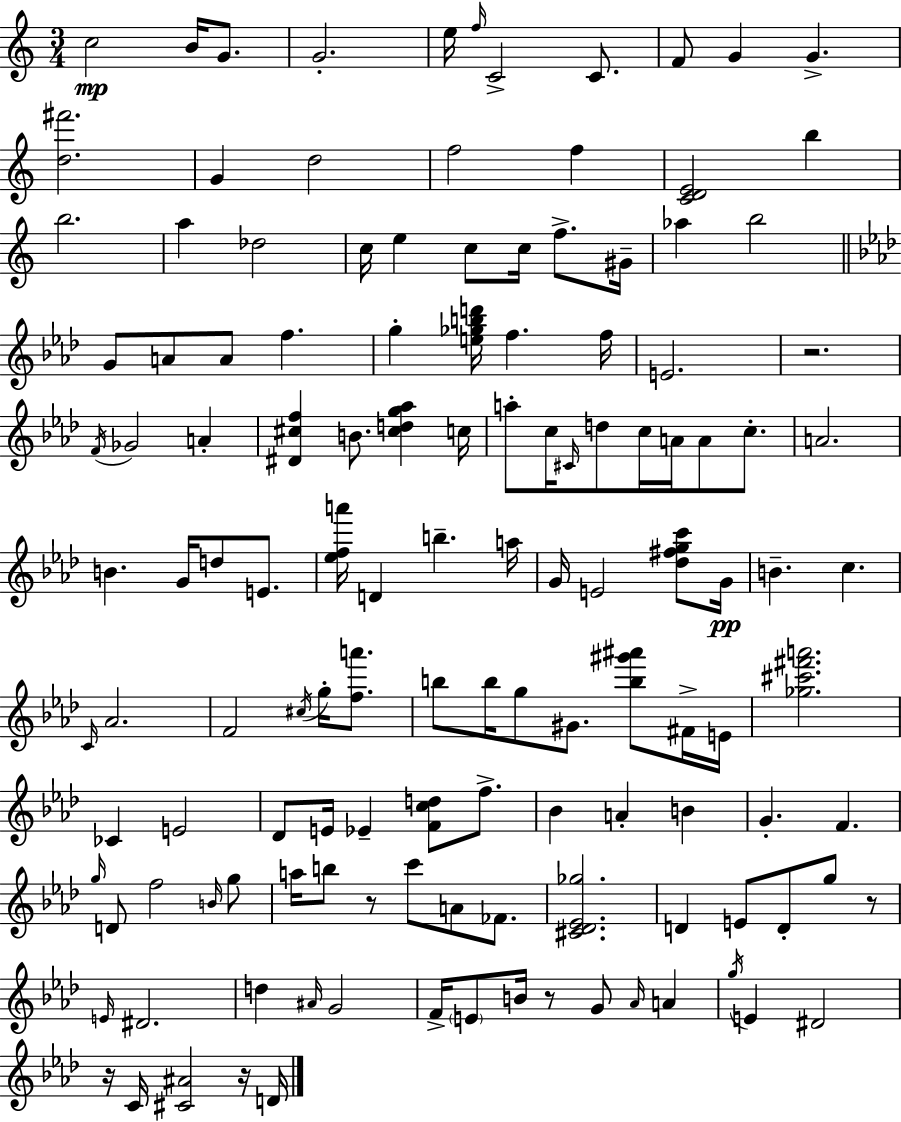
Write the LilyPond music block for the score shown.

{
  \clef treble
  \numericTimeSignature
  \time 3/4
  \key a \minor
  c''2\mp b'16 g'8. | g'2.-. | e''16 \grace { f''16 } c'2-> c'8. | f'8 g'4 g'4.-> | \break <d'' fis'''>2. | g'4 d''2 | f''2 f''4 | <c' d' e'>2 b''4 | \break b''2. | a''4 des''2 | c''16 e''4 c''8 c''16 f''8.-> gis'16-- | aes''4 b''2 | \break \bar "||" \break \key f \minor g'8 a'8 a'8 f''4. | g''4-. <e'' ges'' b'' d'''>16 f''4. f''16 | e'2. | r2. | \break \acciaccatura { f'16 } ges'2 a'4-. | <dis' cis'' f''>4 b'8. <cis'' d'' g'' aes''>4 c''16 | a''8-. c''16 \grace { cis'16 } d''8 c''16 a'16 a'8 c''8.-. | a'2. | \break b'4. g'16 d''8 e'8. | <ees'' f'' a'''>16 d'4 b''4.-- a''16 | g'16 e'2 <des'' fis'' g'' c'''>8 g'16\pp | b'4.-- c''4. | \break \grace { c'16 } aes'2. | f'2 \acciaccatura { cis''16 } g''16-. <f'' a'''>8. | b''8 b''16 g''8 gis'8. <b'' gis''' ais'''>8 fis'16-> e'16 | <ges'' cis''' fis''' a'''>2. | \break ces'4 e'2 | des'8 e'16 ees'4-- <f' c'' d''>8 f''8.-> | bes'4 a'4-. b'4 | g'4.-. f'4. | \break \grace { g''16 } d'8 f''2 \grace { b'16 } g''8 | a''16 b''8 r8 c'''8 a'8 fes'8. | <cis' des' ees' ges''>2. | d'4 e'8 d'8-. g''8 r8 | \break \grace { e'16 } dis'2. | d''4 \grace { ais'16 } g'2 | f'16-> \parenthesize e'8 b'16 r8 g'8 \grace { aes'16 } a'4 | \acciaccatura { g''16 } e'4 dis'2 | \break r16 c'16 <cis' ais'>2 r16 d'16 | \bar "|."
}